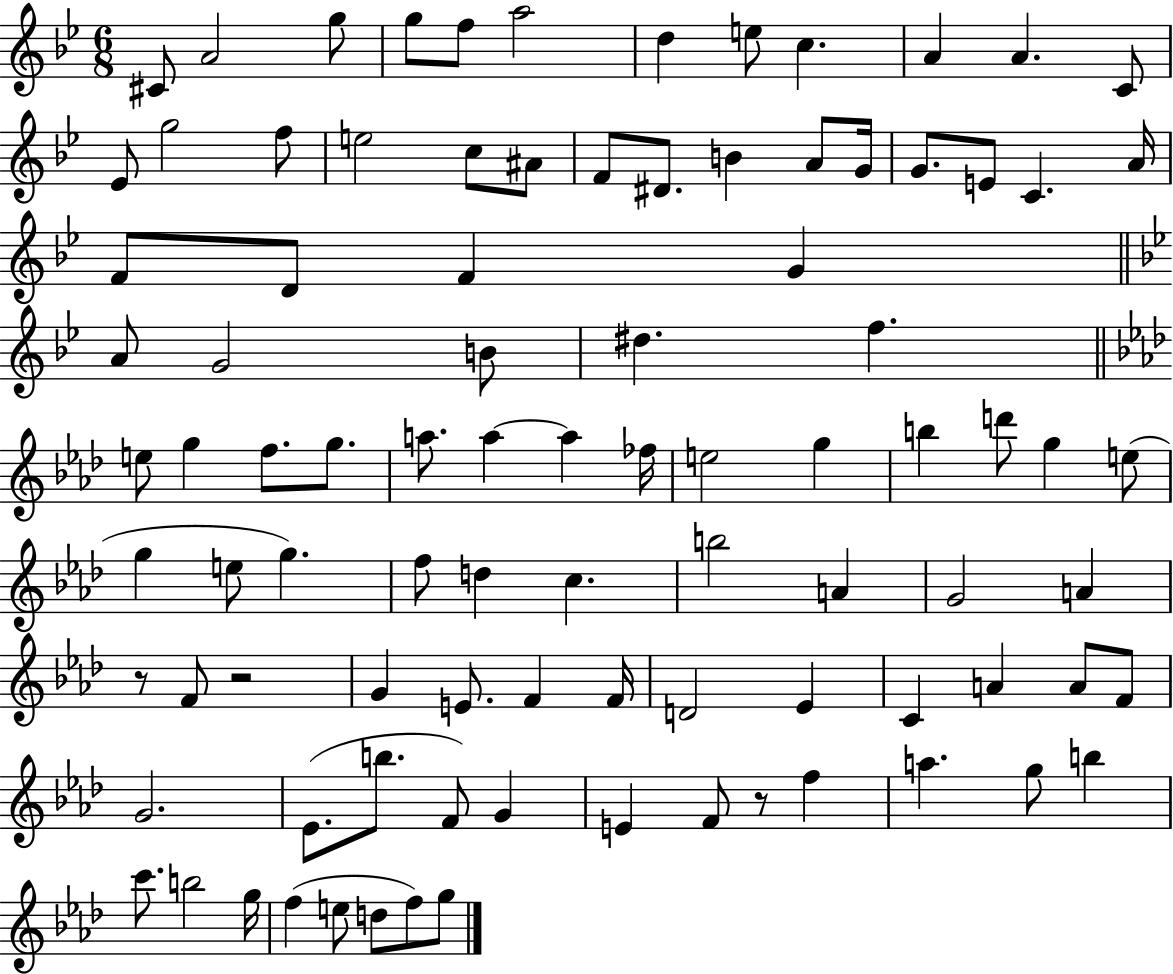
X:1
T:
M:6/8
L:1/8
K:Bb
^C A4 g | g f a4 | d2 =e c3 | A2 A3 C |
E g4 f | =e4 c ^A | F ^D3/2 =B2 A G/2 | G3/2 =E C3 A/2 |
F D F2 G2 ||
K:Bb
A G4 =B | ^d3 f3 ||
K:Ab
=e g2 f3/2 g3/2 | =a3/2 =a2- =a2 _f/2 | =e4 g2 | =b2 =d' g2 (=e |
g2 =e g3) | f =d2 c3 | =b4 =A2 | G4 =A2 |
z F z4 | G2 =E3/2 F2 F/2 | =D4 E2 | C2 =A2 =A F |
G6 | (E3/2 =b3/2 F) G2 | =E2 F z f2 | =a3 g =b2 |
c'3/2 =b4 g/2 | (f2 =e =d f) g |]